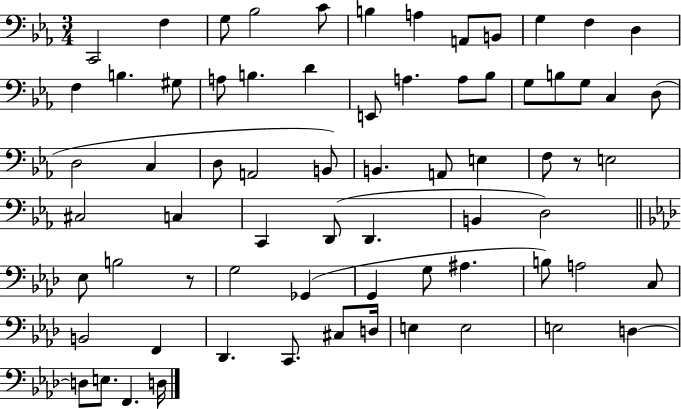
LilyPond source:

{
  \clef bass
  \numericTimeSignature
  \time 3/4
  \key ees \major
  c,2 f4 | g8 bes2 c'8 | b4 a4 a,8 b,8 | g4 f4 d4 | \break f4 b4. gis8 | a8 b4. d'4 | e,8 a4. a8 bes8 | g8 b8 g8 c4 d8( | \break d2 c4 | d8 a,2 b,8) | b,4. a,8 e4 | f8 r8 e2 | \break cis2 c4 | c,4 d,8( d,4. | b,4 d2) | \bar "||" \break \key aes \major ees8 b2 r8 | g2 ges,4( | g,4 g8 ais4. | b8) a2 c8 | \break b,2 f,4 | des,4. c,8. cis8 d16 | e4 e2 | e2 d4~ | \break d8 e8. f,4. d16 | \bar "|."
}